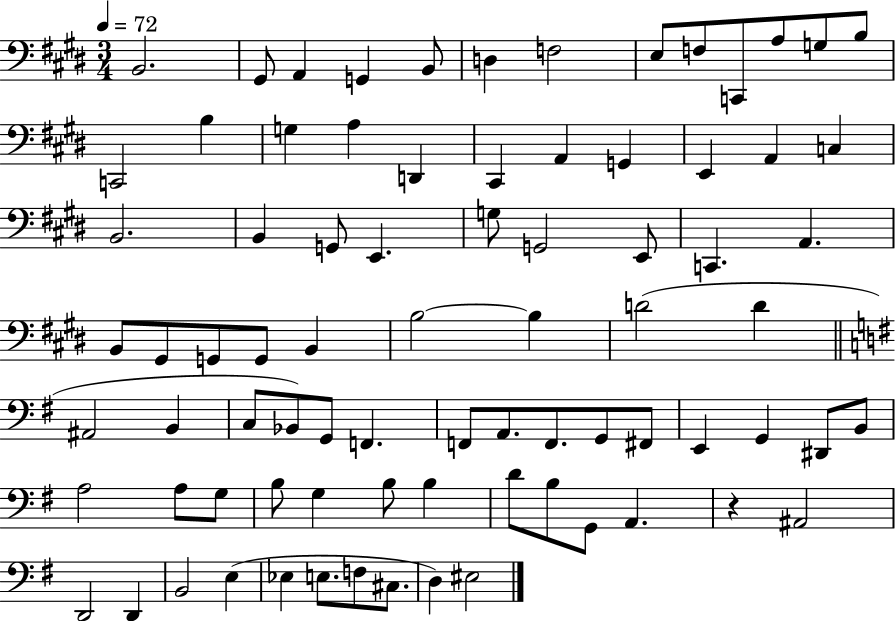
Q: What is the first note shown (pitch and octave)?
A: B2